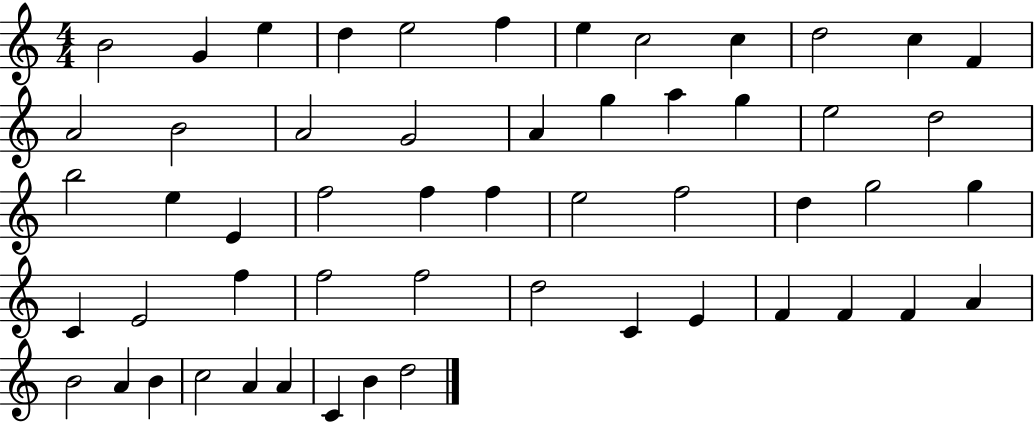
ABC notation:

X:1
T:
M:4/4
L:1/8
K:C
B4 G2 e2 | d2 e4 f2 | e2 c4 c2 | d4 c2 F2 |
A4 B4 | A4 G4 | A2 g2 a2 g2 | e4 d4 |
b4 e2 E2 | f4 f2 f2 | e4 f4 | d2 g4 g2 |
C2 E4 f2 | f4 f4 | d4 C2 E2 | F2 F2 F2 A2 |
B4 A2 B2 | c4 A2 A2 | C2 B2 d4 |]